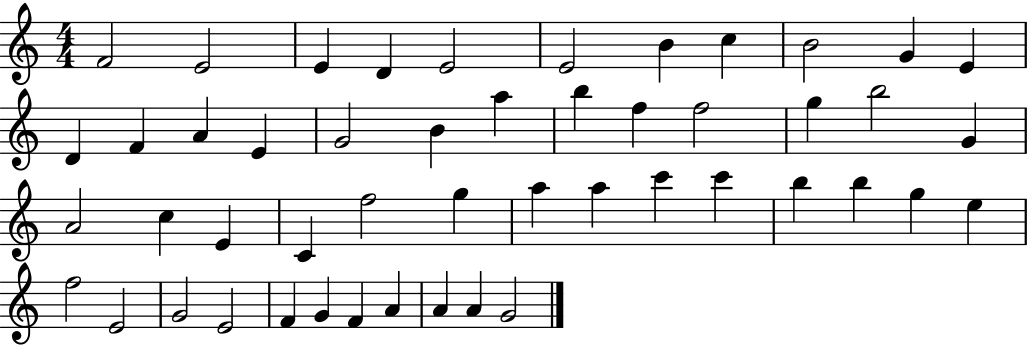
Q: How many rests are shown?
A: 0